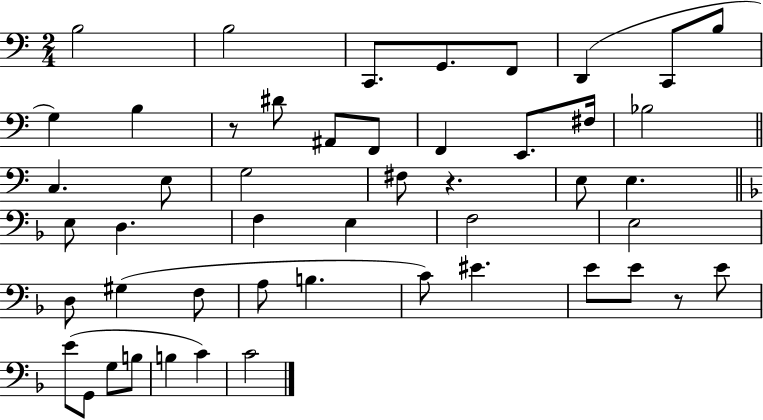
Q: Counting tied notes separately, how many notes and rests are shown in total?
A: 49